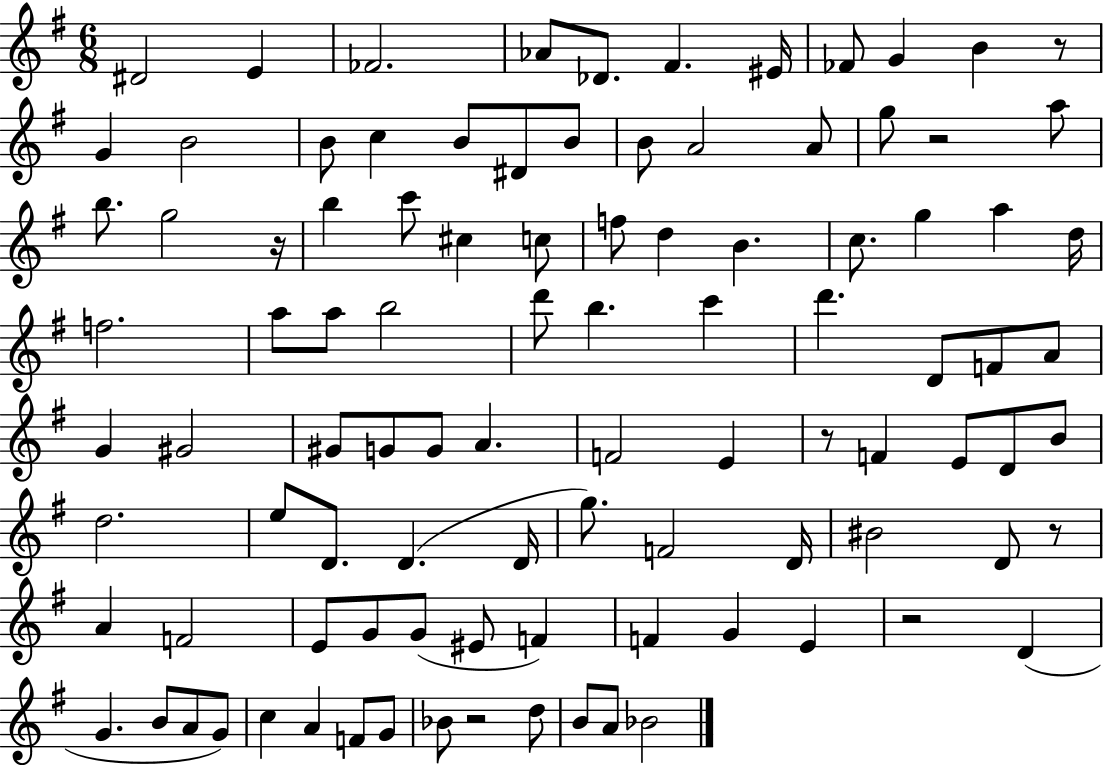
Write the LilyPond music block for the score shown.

{
  \clef treble
  \numericTimeSignature
  \time 6/8
  \key g \major
  dis'2 e'4 | fes'2. | aes'8 des'8. fis'4. eis'16 | fes'8 g'4 b'4 r8 | \break g'4 b'2 | b'8 c''4 b'8 dis'8 b'8 | b'8 a'2 a'8 | g''8 r2 a''8 | \break b''8. g''2 r16 | b''4 c'''8 cis''4 c''8 | f''8 d''4 b'4. | c''8. g''4 a''4 d''16 | \break f''2. | a''8 a''8 b''2 | d'''8 b''4. c'''4 | d'''4. d'8 f'8 a'8 | \break g'4 gis'2 | gis'8 g'8 g'8 a'4. | f'2 e'4 | r8 f'4 e'8 d'8 b'8 | \break d''2. | e''8 d'8. d'4.( d'16 | g''8.) f'2 d'16 | bis'2 d'8 r8 | \break a'4 f'2 | e'8 g'8 g'8( eis'8 f'4) | f'4 g'4 e'4 | r2 d'4( | \break g'4. b'8 a'8 g'8) | c''4 a'4 f'8 g'8 | bes'8 r2 d''8 | b'8 a'8 bes'2 | \break \bar "|."
}